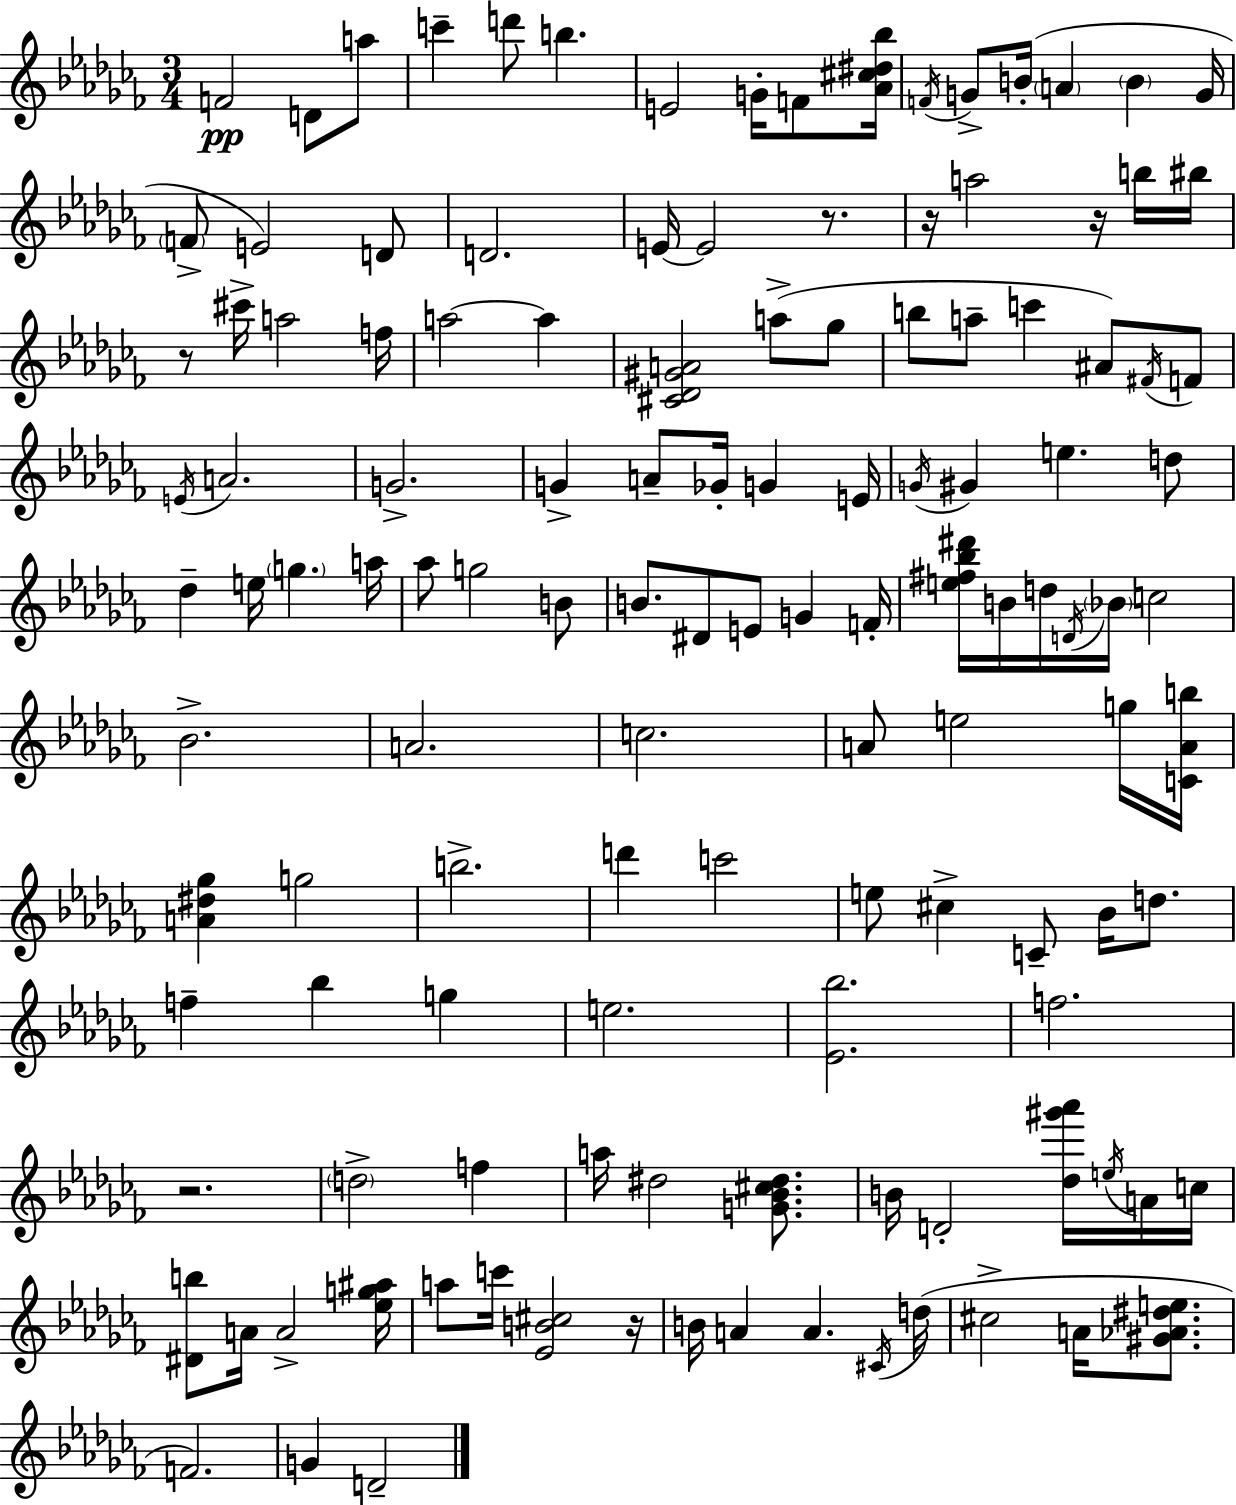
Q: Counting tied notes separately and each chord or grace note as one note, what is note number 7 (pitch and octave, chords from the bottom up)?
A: E4